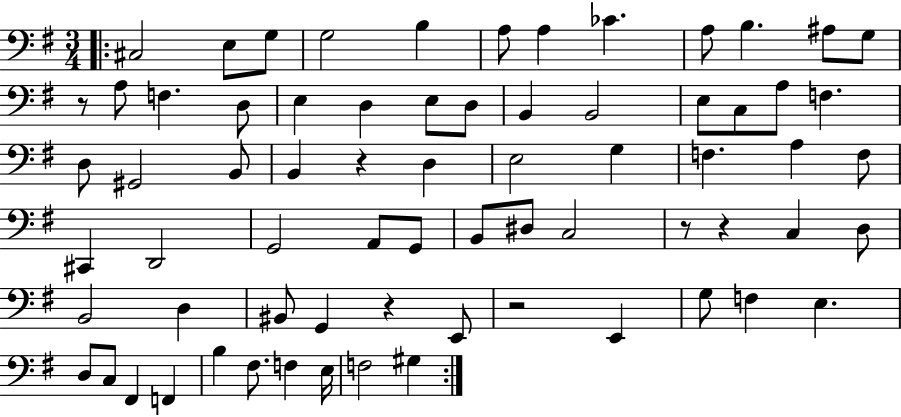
C#3/h E3/e G3/e G3/h B3/q A3/e A3/q Cb4/q. A3/e B3/q. A#3/e G3/e R/e A3/e F3/q. D3/e E3/q D3/q E3/e D3/e B2/q B2/h E3/e C3/e A3/e F3/q. D3/e G#2/h B2/e B2/q R/q D3/q E3/h G3/q F3/q. A3/q F3/e C#2/q D2/h G2/h A2/e G2/e B2/e D#3/e C3/h R/e R/q C3/q D3/e B2/h D3/q B#2/e G2/q R/q E2/e R/h E2/q G3/e F3/q E3/q. D3/e C3/e F#2/q F2/q B3/q F#3/e. F3/q E3/s F3/h G#3/q